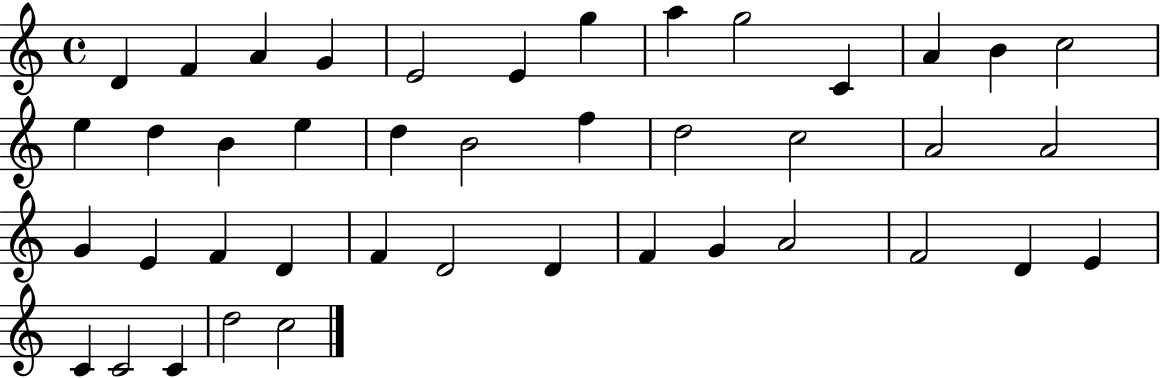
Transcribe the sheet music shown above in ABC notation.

X:1
T:
M:C
L:1/8
K:C
D2 F2 A2 G2 | E4 E2 g2 | a2 g4 C2 | A2 B2 c4 |
e2 d2 B2 e2 | d2 B4 f2 | d4 c4 | A4 A4 |
G2 E2 F2 D2 | F2 D4 D2 | F2 G2 A4 | F4 D2 E2 |
C2 C4 C2 | d4 c4 |]